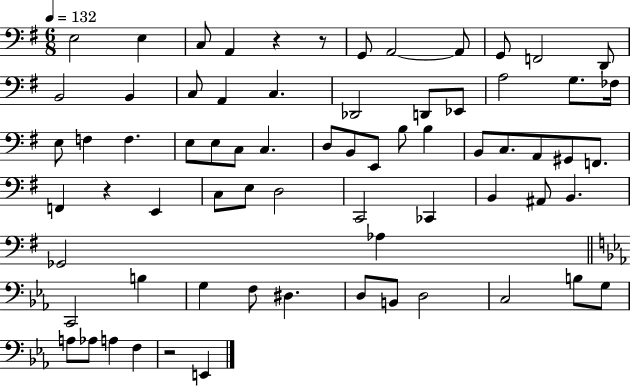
X:1
T:
M:6/8
L:1/8
Q:1/4=132
K:G clef=bass
E,4 E,2 | C, A,,2 z2 z | G,, A,,4- A,, | G,, =F,,4 D,, |
B,,4 B,,2 | C, A,,2 C,3 | _D,,4 =D,, _E,, | A,4 G,3/2 _F,/2 |
E, =F,2 =F,3 | E, E, C, C,3 | D, B,, E,, B, B,2 | B,, C,3/2 A,, ^G,, =F,,3/2 |
=F,,2 z2 E,,2 | C, E, D,4 | C,,4 _C,,2 | B,,2 ^A,, B,,3 |
_G,,4 _A,2 ||
K:Eb clef=bass
C,,4 =B,2 | G,2 F, ^D,3 | D, =B,, D,4 | C,4 =B, G, |
=A, _A, =A,2 F,2 | z4 =E,,2 |]